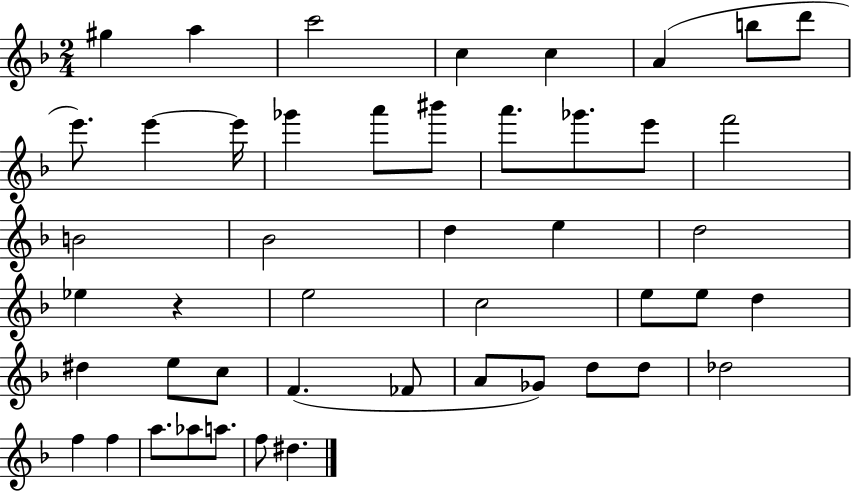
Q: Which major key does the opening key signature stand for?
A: F major